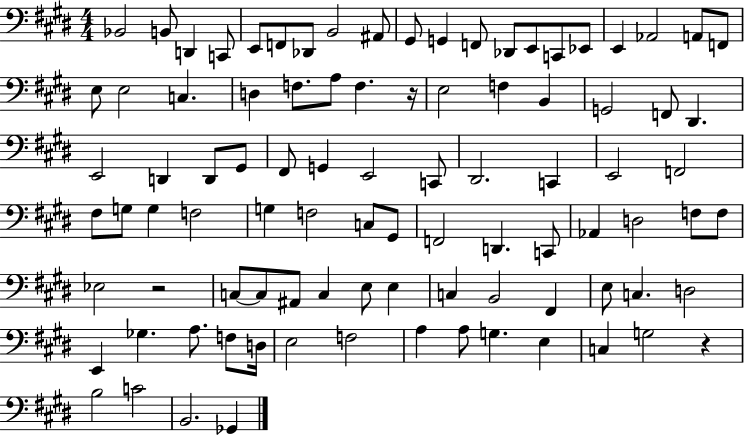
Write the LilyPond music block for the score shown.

{
  \clef bass
  \numericTimeSignature
  \time 4/4
  \key e \major
  bes,2 b,8 d,4 c,8 | e,8 f,8 des,8 b,2 ais,8 | gis,8 g,4 f,8 des,8 e,8 c,8 ees,8 | e,4 aes,2 a,8 f,8 | \break e8 e2 c4. | d4 f8. a8 f4. r16 | e2 f4 b,4 | g,2 f,8 dis,4. | \break e,2 d,4 d,8 gis,8 | fis,8 g,4 e,2 c,8 | dis,2. c,4 | e,2 f,2 | \break fis8 g8 g4 f2 | g4 f2 c8 gis,8 | f,2 d,4. c,8 | aes,4 d2 f8 f8 | \break ees2 r2 | c8~ c8 ais,8 c4 e8 e4 | c4 b,2 fis,4 | e8 c4. d2 | \break e,4 ges4. a8. f8 d16 | e2 f2 | a4 a8 g4. e4 | c4 g2 r4 | \break b2 c'2 | b,2. ges,4 | \bar "|."
}